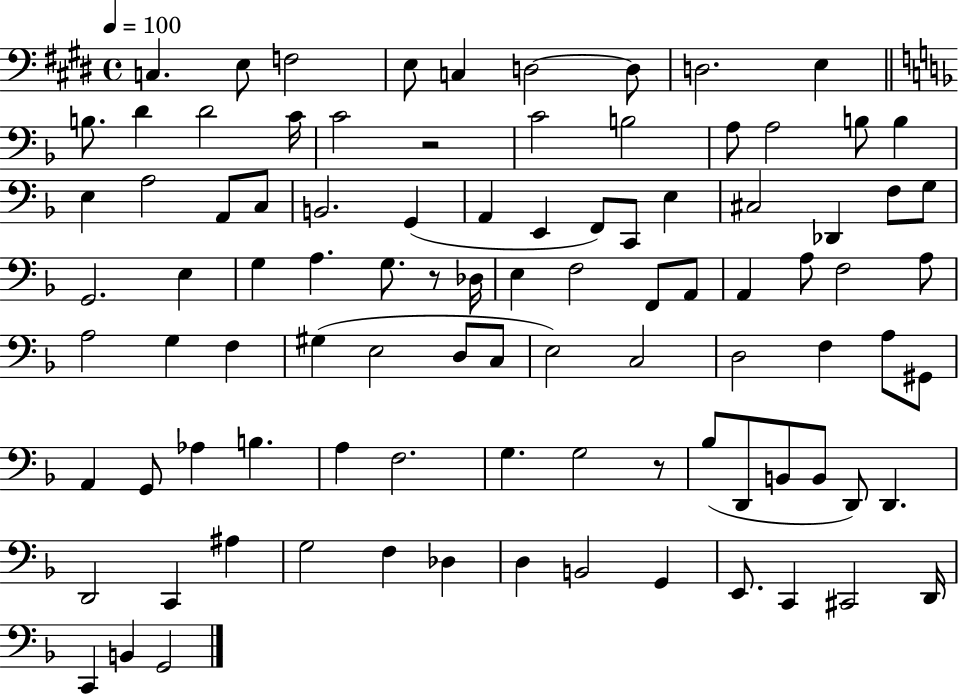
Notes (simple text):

C3/q. E3/e F3/h E3/e C3/q D3/h D3/e D3/h. E3/q B3/e. D4/q D4/h C4/s C4/h R/h C4/h B3/h A3/e A3/h B3/e B3/q E3/q A3/h A2/e C3/e B2/h. G2/q A2/q E2/q F2/e C2/e E3/q C#3/h Db2/q F3/e G3/e G2/h. E3/q G3/q A3/q. G3/e. R/e Db3/s E3/q F3/h F2/e A2/e A2/q A3/e F3/h A3/e A3/h G3/q F3/q G#3/q E3/h D3/e C3/e E3/h C3/h D3/h F3/q A3/e G#2/e A2/q G2/e Ab3/q B3/q. A3/q F3/h. G3/q. G3/h R/e Bb3/e D2/e B2/e B2/e D2/e D2/q. D2/h C2/q A#3/q G3/h F3/q Db3/q D3/q B2/h G2/q E2/e. C2/q C#2/h D2/s C2/q B2/q G2/h